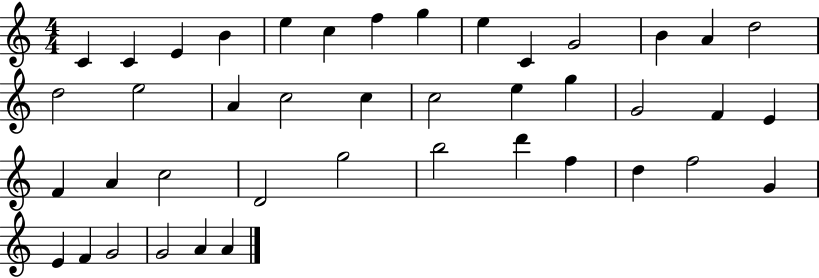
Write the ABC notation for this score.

X:1
T:
M:4/4
L:1/8
K:C
C2 C2 E2 B2 | e2 c2 f2 g2 | e2 C2 G4 | B2 A2 d4 |
d4 e4 | A2 c4 c2 | c4 e2 g2 | G4 F2 E2 |
F2 A2 c4 | D4 g4 | b4 d'2 f2 | d2 f4 G2 |
E2 F2 G4 | G4 A2 A2 |]